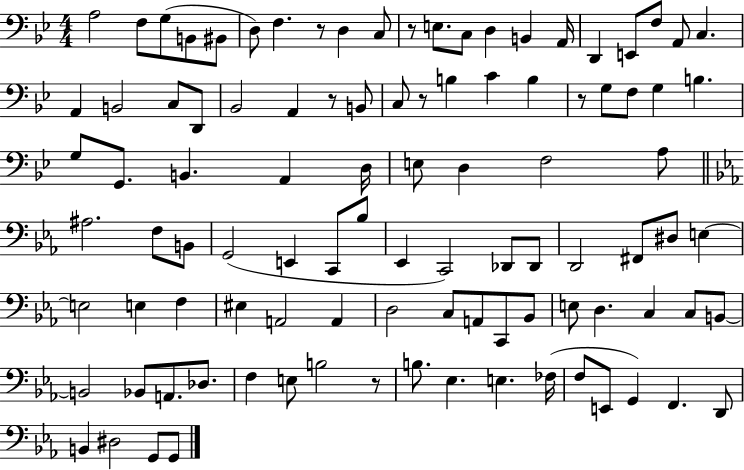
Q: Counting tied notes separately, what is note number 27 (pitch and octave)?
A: C3